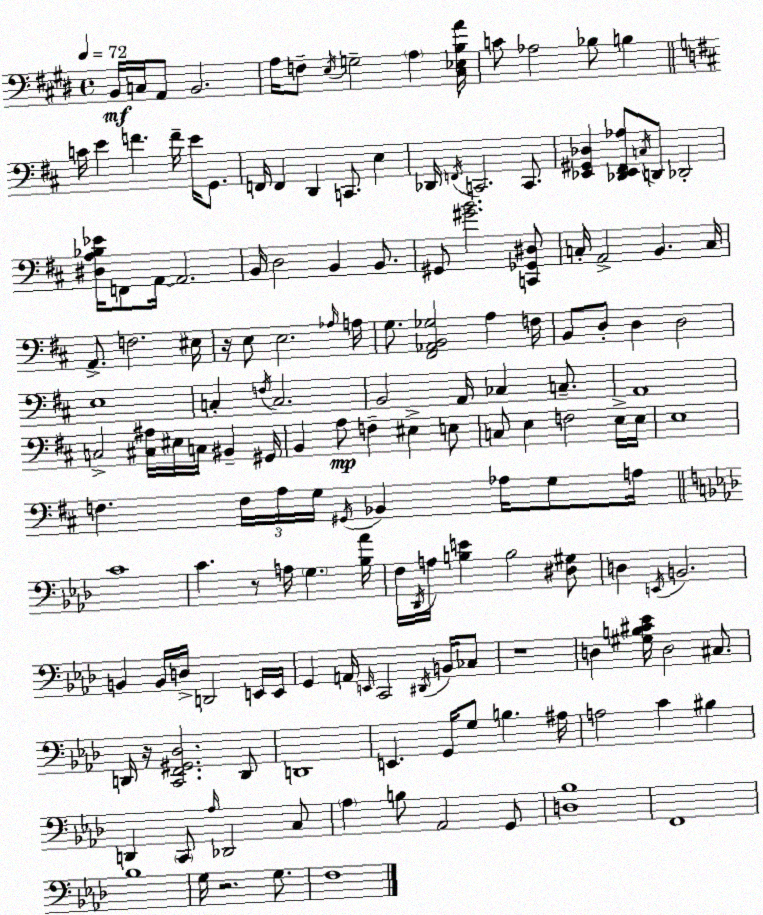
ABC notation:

X:1
T:
M:C
L:1/8
Q:1/4=72
K:E clef=bass
!mf!B,,/2 =C,/2 A,, B,,6 | A,/2 !tenuto!=F, {/E,/2} !tenuto!=G,4 A,2 [C,_E,B,A]/2 | =C _A,4 _B, =B,2 ||
K:D clef=bass
=C/2 E2 =F3 !tenuto!=F/2 E/2 G,,3/2 | =F,,/2 =F,,2 D,,2 =C,,3/2 E,2 | _D,,/2 {/=F,,/2} =C,,6 =C,,3/2 | [_E,,^G,,_D,]2 [_D,,_E,,F,,_A,] {/=C,/2} =D,, ._D,,4 |
[^D,A,_B,_E]/2 =F,, A,,/2- A,,6 | B,,/2 D,4 B,,2 B,,3/2 | ^G,, [^GB]6 [=C,,_G,,^D,] | .=C,/2 !accent!A,,4 B,,3 =C,/2 |
!accent!A,,3/2 =F,6 ^E,/2 | z/2 E, E,6 {_A,/2} =A,/2 | G,3/2 [F,,_A,,B,,_G,]4 =A,2 =F,/2 | B,, .D, D,2 D,4 |
E,8 | .=C,2 {/=F,/2} =C,6 | B,,4 A,,/2 _C,2 !tenuto!=C,3/2 | A,,8 |
!accent!=C,4 [^C,^A,]/2 ^E,/2 =C,/2 !tenuto!^B,,2 ^G,,/2 | B,,2 !mp!A, !tenuto!=F,2 !accent!^E,2 =E, | =C, E,2 =F,4 !accent!E,/2 E,/2 | E,8 |
=F,3 (3=F,/2 A,/2 G,/2 {/^G,,/2} _B,,2 _A,/2 =G, =A,/2 ||
K:Ab clef=bass
C8 | C3 z =A,/2 G,3 [B,_A]/2 | F,/2 {/D,,/2} =A,/2 [=B,=E]2 =B,4 [^D,^G,] | =D,2 {/=E,,/2} =B,,6 |
=B,,2 =B,,/2 !accent!=D,/2 =D,,4 =E,,/2 =E,,/2 | G,,2 =A,,/2 {=E,,/2} C,,4 {/^D,,/2} =B,,/2 _C, | z8 | =D,2 [^G,=B,^CE]/2 =D,4 ^C,3/2 |
=D,,/2 z/2 [C,,F,,^G,,_D,]6 =D,, | =D,,8 | =E,,3 G,,/2 G, =B,3 ^A,/2 | =A,4 C2 ^B,2 |
=D,,2 C,, {A,/2} _D,,4 C, | A,2 =B, A,,4 G,, | [=D,B,]8 | F,,8 |
B,8 | G,/2 z6 G,3/2 | F,8 |]